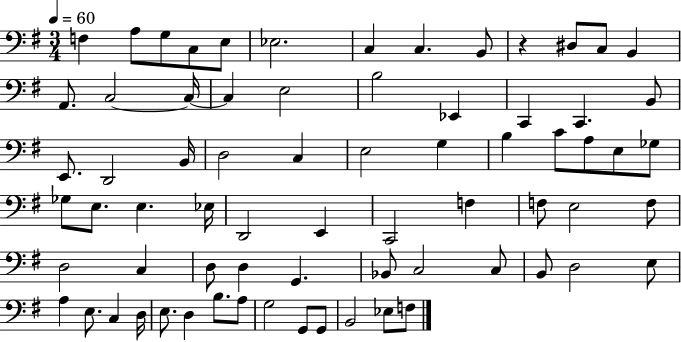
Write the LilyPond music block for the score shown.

{
  \clef bass
  \numericTimeSignature
  \time 3/4
  \key g \major
  \tempo 4 = 60
  f4 a8 g8 c8 e8 | ees2. | c4 c4. b,8 | r4 dis8 c8 b,4 | \break a,8. c2~ c16~ | c4 e2 | b2 ees,4 | c,4 c,4. b,8 | \break e,8. d,2 b,16 | d2 c4 | e2 g4 | b4 c'8 a8 e8 ges8 | \break ges8 e8. e4. ees16 | d,2 e,4 | c,2 f4 | f8 e2 f8 | \break d2 c4 | d8 d4 g,4. | bes,8 c2 c8 | b,8 d2 e8 | \break a4 e8. c4 d16 | e8. d4 b8. a8 | g2 g,8 g,8 | b,2 ees8 f8 | \break \bar "|."
}